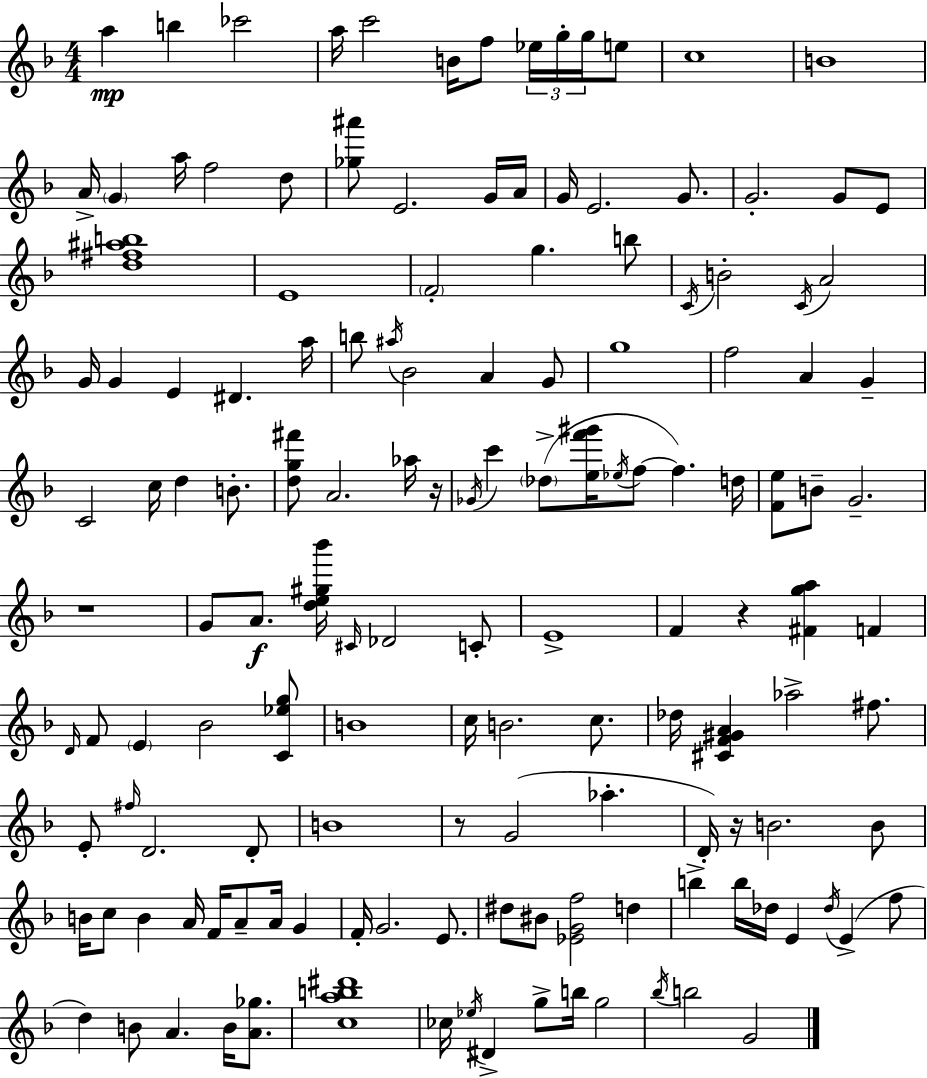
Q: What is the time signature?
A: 4/4